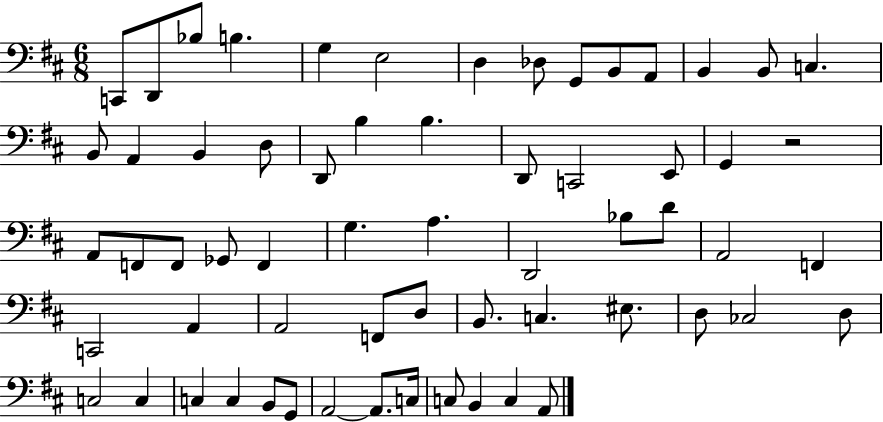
X:1
T:
M:6/8
L:1/8
K:D clef=bass
=C,, D,, _B, =B,3 | G,2 E,4 | D,2 _D, G,, B,, A,, | B,,2 B,, =C,3 |
B,, A,,2 B,,2 D, | D,, B,2 B,3 | D,, =C,,4 E,, | G,,2 z4 |
A,, =F,, =F,, _G,, =F,,2 | G,3 A,3 | D,,4 _B, D | A,,4 =F,,2 |
=C,,4 A,,2 | A,,4 =F,, D, | B,,3/2 =C,3 ^E,3/2 | D, _C,4 D, |
=C,4 =C,2 | =C,2 =C,2 B,, G,, | A,,4- A,,3/2 =C,/2 | =C, B,,2 =C,2 A,, |]